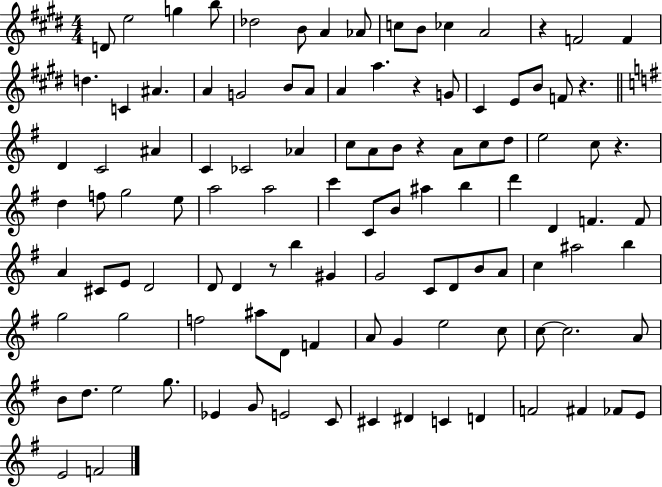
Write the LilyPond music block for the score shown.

{
  \clef treble
  \numericTimeSignature
  \time 4/4
  \key e \major
  d'8 e''2 g''4 b''8 | des''2 b'8 a'4 aes'8 | c''8 b'8 ces''4 a'2 | r4 f'2 f'4 | \break d''4. c'4 ais'4. | a'4 g'2 b'8 a'8 | a'4 a''4. r4 g'8 | cis'4 e'8 b'8 f'8 r4. | \break \bar "||" \break \key g \major d'4 c'2 ais'4 | c'4 ces'2 aes'4 | c''8 a'8 b'8 r4 a'8 c''8 d''8 | e''2 c''8 r4. | \break d''4 f''8 g''2 e''8 | a''2 a''2 | c'''4 c'8 b'8 ais''4 b''4 | d'''4 d'4 f'4. f'8 | \break a'4 cis'8 e'8 d'2 | d'8 d'4 r8 b''4 gis'4 | g'2 c'8 d'8 b'8 a'8 | c''4 ais''2 b''4 | \break g''2 g''2 | f''2 ais''8 d'8 f'4 | a'8 g'4 e''2 c''8 | c''8~ c''2. a'8 | \break b'8 d''8. e''2 g''8. | ees'4 g'8 e'2 c'8 | cis'4 dis'4 c'4 d'4 | f'2 fis'4 fes'8 e'8 | \break e'2 f'2 | \bar "|."
}